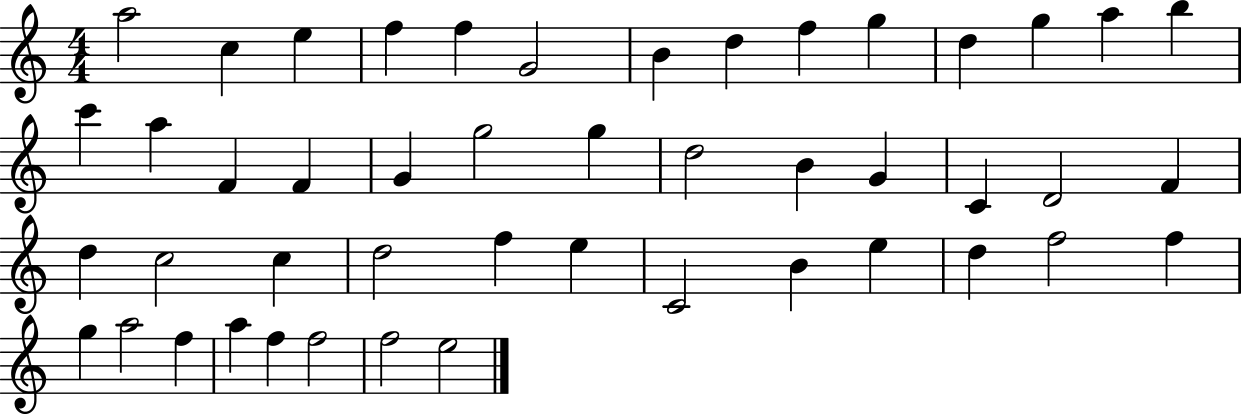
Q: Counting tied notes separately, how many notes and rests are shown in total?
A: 47